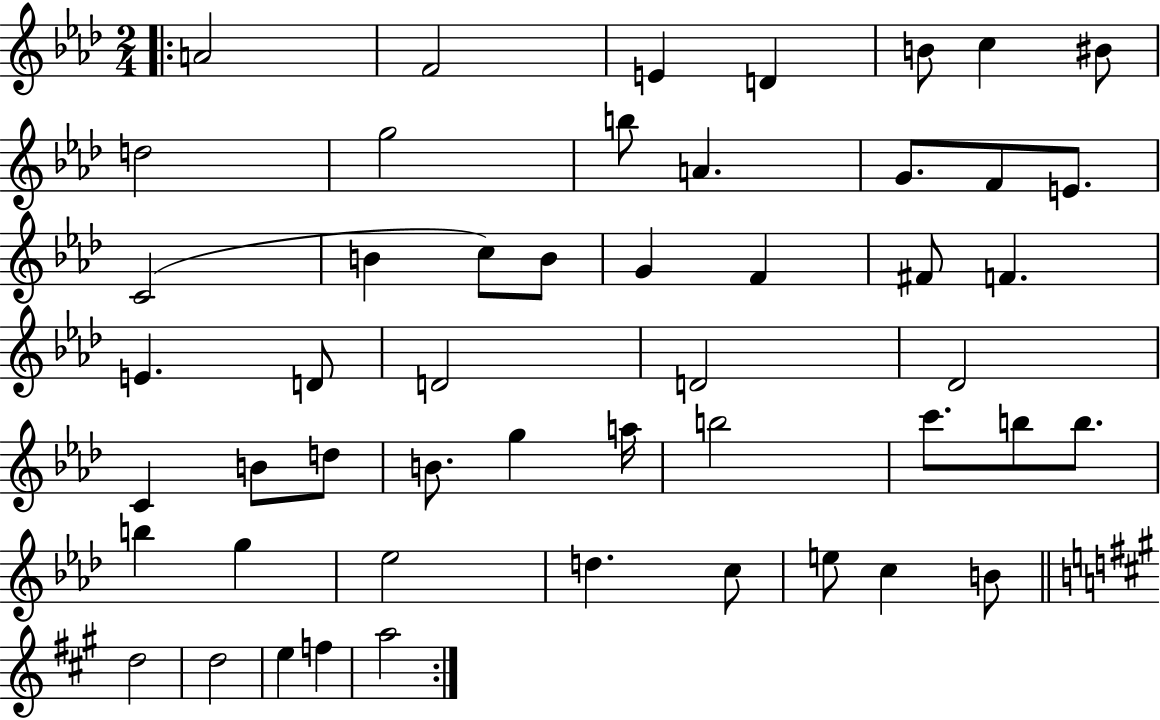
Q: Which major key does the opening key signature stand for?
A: Ab major